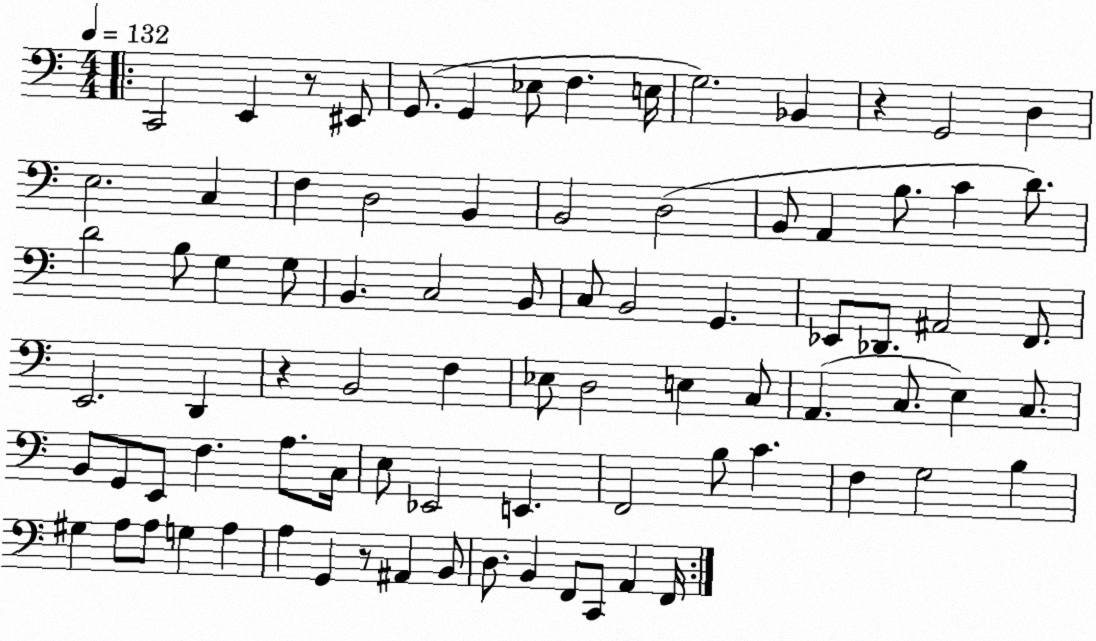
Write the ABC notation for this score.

X:1
T:
M:4/4
L:1/8
Q:1/4=132
K:C clef=bass
|: C,,4 E,,2 z ^E,, | (G,,3/2 G,,2 _E, F,3 =E,/2 | G,6) _B,,2 | z2 G,,4 D,2 |
E,6 C,2 | F,2 D,4 B,,2 | B,,4 (D,4 | B,, A,,2 B,3/2 C2 D3/2) |
D4 B, G,2 G, | B,,3 C,4 B,, | C, B,,4 G,,3 | _E,, _D,,3/2 ^A,,4 F,,3/2 |
E,,6 D,,2 | z2 B,,4 F,2 | _E, D,4 =E,2 C, | (A,,3 C,3/2 E,2) C,3/2 |
B,, G,, E,, F,3 A,3/2 C,/2 | E, _E,,4 =E,,3 | F,,4 B, C3 | F,2 G,4 B,2 |
^G,2 A, A, =G,2 A,2 | A,2 G,,2 z ^A,,2 B,, | D,3/2 B,,2 F,, C,, A,,2 F,,/2 :|